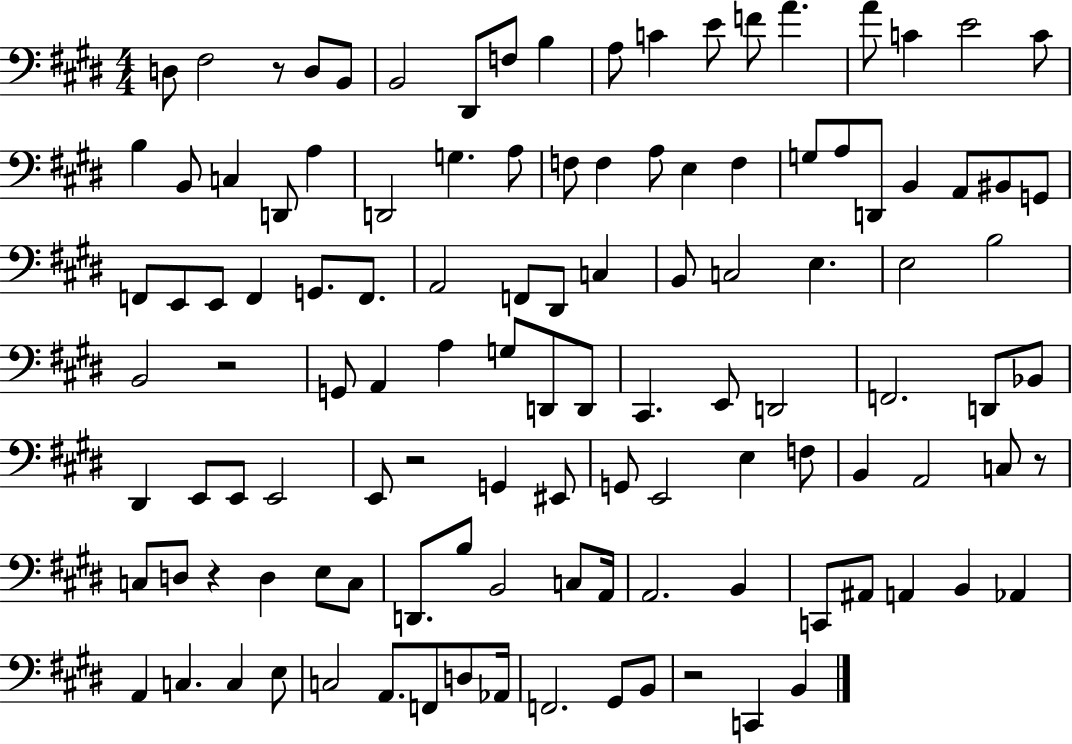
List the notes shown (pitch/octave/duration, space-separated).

D3/e F#3/h R/e D3/e B2/e B2/h D#2/e F3/e B3/q A3/e C4/q E4/e F4/e A4/q. A4/e C4/q E4/h C4/e B3/q B2/e C3/q D2/e A3/q D2/h G3/q. A3/e F3/e F3/q A3/e E3/q F3/q G3/e A3/e D2/e B2/q A2/e B#2/e G2/e F2/e E2/e E2/e F2/q G2/e. F2/e. A2/h F2/e D#2/e C3/q B2/e C3/h E3/q. E3/h B3/h B2/h R/h G2/e A2/q A3/q G3/e D2/e D2/e C#2/q. E2/e D2/h F2/h. D2/e Bb2/e D#2/q E2/e E2/e E2/h E2/e R/h G2/q E#2/e G2/e E2/h E3/q F3/e B2/q A2/h C3/e R/e C3/e D3/e R/q D3/q E3/e C3/e D2/e. B3/e B2/h C3/e A2/s A2/h. B2/q C2/e A#2/e A2/q B2/q Ab2/q A2/q C3/q. C3/q E3/e C3/h A2/e. F2/e D3/e Ab2/s F2/h. G#2/e B2/e R/h C2/q B2/q